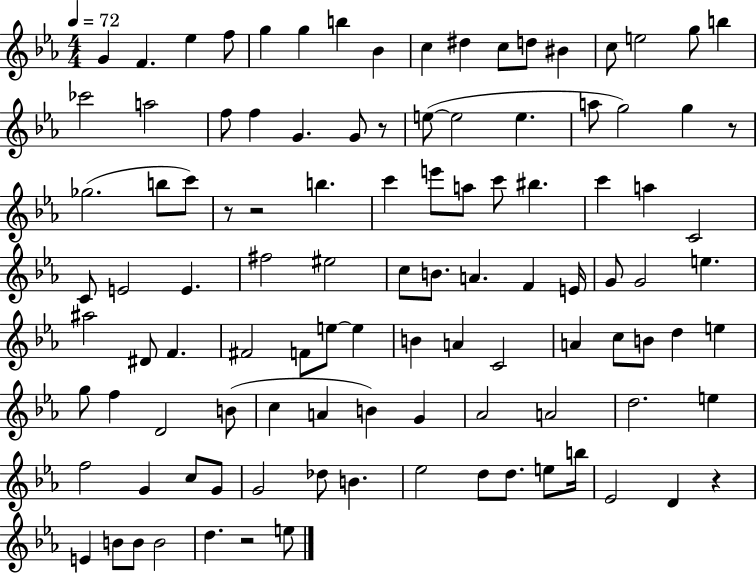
{
  \clef treble
  \numericTimeSignature
  \time 4/4
  \key ees \major
  \tempo 4 = 72
  g'4 f'4. ees''4 f''8 | g''4 g''4 b''4 bes'4 | c''4 dis''4 c''8 d''8 bis'4 | c''8 e''2 g''8 b''4 | \break ces'''2 a''2 | f''8 f''4 g'4. g'8 r8 | e''8~( e''2 e''4. | a''8 g''2) g''4 r8 | \break ges''2.( b''8 c'''8) | r8 r2 b''4. | c'''4 e'''8 a''8 c'''8 bis''4. | c'''4 a''4 c'2 | \break c'8 e'2 e'4. | fis''2 eis''2 | c''8 b'8. a'4. f'4 e'16 | g'8 g'2 e''4. | \break ais''2 dis'8 f'4. | fis'2 f'8 e''8~ e''4 | b'4 a'4 c'2 | a'4 c''8 b'8 d''4 e''4 | \break g''8 f''4 d'2 b'8( | c''4 a'4 b'4) g'4 | aes'2 a'2 | d''2. e''4 | \break f''2 g'4 c''8 g'8 | g'2 des''8 b'4. | ees''2 d''8 d''8. e''8 b''16 | ees'2 d'4 r4 | \break e'4 b'8 b'8 b'2 | d''4. r2 e''8 | \bar "|."
}